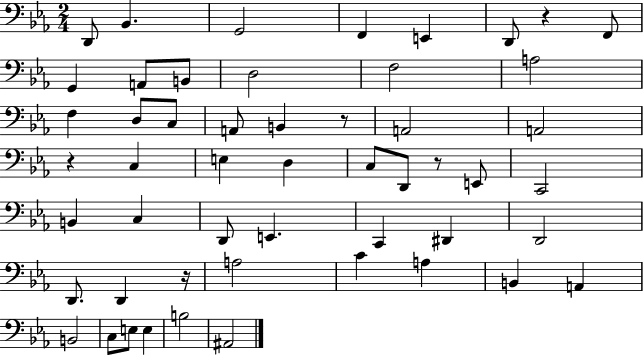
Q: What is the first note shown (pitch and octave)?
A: D2